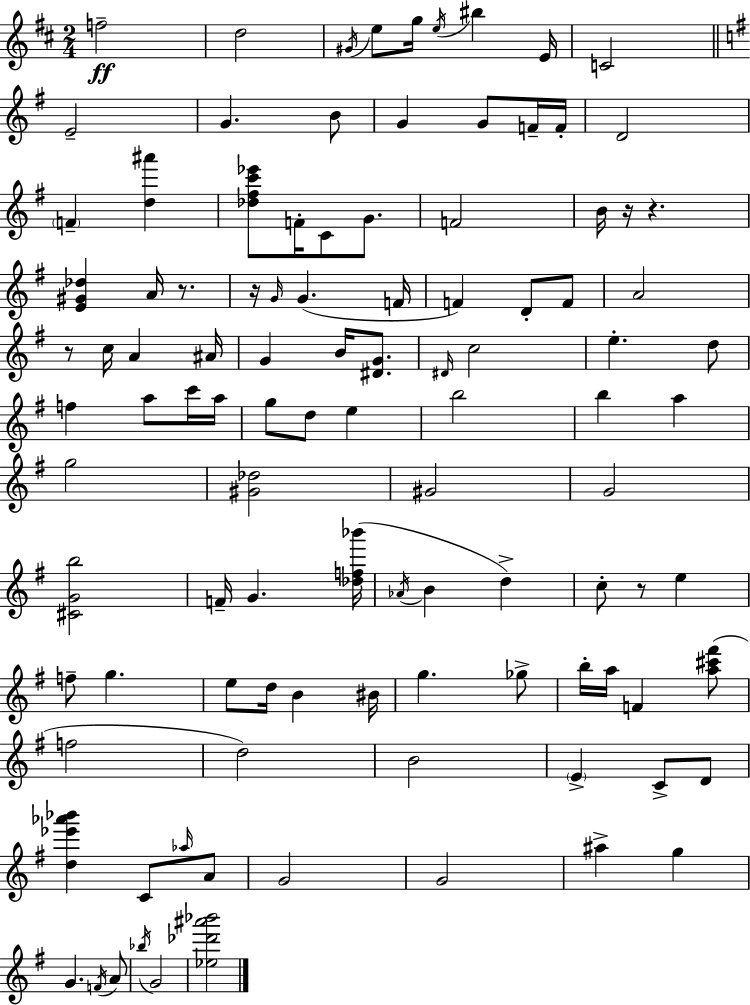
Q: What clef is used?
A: treble